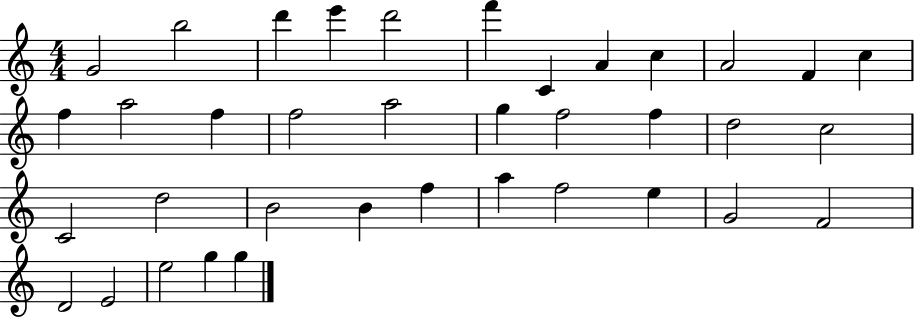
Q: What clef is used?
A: treble